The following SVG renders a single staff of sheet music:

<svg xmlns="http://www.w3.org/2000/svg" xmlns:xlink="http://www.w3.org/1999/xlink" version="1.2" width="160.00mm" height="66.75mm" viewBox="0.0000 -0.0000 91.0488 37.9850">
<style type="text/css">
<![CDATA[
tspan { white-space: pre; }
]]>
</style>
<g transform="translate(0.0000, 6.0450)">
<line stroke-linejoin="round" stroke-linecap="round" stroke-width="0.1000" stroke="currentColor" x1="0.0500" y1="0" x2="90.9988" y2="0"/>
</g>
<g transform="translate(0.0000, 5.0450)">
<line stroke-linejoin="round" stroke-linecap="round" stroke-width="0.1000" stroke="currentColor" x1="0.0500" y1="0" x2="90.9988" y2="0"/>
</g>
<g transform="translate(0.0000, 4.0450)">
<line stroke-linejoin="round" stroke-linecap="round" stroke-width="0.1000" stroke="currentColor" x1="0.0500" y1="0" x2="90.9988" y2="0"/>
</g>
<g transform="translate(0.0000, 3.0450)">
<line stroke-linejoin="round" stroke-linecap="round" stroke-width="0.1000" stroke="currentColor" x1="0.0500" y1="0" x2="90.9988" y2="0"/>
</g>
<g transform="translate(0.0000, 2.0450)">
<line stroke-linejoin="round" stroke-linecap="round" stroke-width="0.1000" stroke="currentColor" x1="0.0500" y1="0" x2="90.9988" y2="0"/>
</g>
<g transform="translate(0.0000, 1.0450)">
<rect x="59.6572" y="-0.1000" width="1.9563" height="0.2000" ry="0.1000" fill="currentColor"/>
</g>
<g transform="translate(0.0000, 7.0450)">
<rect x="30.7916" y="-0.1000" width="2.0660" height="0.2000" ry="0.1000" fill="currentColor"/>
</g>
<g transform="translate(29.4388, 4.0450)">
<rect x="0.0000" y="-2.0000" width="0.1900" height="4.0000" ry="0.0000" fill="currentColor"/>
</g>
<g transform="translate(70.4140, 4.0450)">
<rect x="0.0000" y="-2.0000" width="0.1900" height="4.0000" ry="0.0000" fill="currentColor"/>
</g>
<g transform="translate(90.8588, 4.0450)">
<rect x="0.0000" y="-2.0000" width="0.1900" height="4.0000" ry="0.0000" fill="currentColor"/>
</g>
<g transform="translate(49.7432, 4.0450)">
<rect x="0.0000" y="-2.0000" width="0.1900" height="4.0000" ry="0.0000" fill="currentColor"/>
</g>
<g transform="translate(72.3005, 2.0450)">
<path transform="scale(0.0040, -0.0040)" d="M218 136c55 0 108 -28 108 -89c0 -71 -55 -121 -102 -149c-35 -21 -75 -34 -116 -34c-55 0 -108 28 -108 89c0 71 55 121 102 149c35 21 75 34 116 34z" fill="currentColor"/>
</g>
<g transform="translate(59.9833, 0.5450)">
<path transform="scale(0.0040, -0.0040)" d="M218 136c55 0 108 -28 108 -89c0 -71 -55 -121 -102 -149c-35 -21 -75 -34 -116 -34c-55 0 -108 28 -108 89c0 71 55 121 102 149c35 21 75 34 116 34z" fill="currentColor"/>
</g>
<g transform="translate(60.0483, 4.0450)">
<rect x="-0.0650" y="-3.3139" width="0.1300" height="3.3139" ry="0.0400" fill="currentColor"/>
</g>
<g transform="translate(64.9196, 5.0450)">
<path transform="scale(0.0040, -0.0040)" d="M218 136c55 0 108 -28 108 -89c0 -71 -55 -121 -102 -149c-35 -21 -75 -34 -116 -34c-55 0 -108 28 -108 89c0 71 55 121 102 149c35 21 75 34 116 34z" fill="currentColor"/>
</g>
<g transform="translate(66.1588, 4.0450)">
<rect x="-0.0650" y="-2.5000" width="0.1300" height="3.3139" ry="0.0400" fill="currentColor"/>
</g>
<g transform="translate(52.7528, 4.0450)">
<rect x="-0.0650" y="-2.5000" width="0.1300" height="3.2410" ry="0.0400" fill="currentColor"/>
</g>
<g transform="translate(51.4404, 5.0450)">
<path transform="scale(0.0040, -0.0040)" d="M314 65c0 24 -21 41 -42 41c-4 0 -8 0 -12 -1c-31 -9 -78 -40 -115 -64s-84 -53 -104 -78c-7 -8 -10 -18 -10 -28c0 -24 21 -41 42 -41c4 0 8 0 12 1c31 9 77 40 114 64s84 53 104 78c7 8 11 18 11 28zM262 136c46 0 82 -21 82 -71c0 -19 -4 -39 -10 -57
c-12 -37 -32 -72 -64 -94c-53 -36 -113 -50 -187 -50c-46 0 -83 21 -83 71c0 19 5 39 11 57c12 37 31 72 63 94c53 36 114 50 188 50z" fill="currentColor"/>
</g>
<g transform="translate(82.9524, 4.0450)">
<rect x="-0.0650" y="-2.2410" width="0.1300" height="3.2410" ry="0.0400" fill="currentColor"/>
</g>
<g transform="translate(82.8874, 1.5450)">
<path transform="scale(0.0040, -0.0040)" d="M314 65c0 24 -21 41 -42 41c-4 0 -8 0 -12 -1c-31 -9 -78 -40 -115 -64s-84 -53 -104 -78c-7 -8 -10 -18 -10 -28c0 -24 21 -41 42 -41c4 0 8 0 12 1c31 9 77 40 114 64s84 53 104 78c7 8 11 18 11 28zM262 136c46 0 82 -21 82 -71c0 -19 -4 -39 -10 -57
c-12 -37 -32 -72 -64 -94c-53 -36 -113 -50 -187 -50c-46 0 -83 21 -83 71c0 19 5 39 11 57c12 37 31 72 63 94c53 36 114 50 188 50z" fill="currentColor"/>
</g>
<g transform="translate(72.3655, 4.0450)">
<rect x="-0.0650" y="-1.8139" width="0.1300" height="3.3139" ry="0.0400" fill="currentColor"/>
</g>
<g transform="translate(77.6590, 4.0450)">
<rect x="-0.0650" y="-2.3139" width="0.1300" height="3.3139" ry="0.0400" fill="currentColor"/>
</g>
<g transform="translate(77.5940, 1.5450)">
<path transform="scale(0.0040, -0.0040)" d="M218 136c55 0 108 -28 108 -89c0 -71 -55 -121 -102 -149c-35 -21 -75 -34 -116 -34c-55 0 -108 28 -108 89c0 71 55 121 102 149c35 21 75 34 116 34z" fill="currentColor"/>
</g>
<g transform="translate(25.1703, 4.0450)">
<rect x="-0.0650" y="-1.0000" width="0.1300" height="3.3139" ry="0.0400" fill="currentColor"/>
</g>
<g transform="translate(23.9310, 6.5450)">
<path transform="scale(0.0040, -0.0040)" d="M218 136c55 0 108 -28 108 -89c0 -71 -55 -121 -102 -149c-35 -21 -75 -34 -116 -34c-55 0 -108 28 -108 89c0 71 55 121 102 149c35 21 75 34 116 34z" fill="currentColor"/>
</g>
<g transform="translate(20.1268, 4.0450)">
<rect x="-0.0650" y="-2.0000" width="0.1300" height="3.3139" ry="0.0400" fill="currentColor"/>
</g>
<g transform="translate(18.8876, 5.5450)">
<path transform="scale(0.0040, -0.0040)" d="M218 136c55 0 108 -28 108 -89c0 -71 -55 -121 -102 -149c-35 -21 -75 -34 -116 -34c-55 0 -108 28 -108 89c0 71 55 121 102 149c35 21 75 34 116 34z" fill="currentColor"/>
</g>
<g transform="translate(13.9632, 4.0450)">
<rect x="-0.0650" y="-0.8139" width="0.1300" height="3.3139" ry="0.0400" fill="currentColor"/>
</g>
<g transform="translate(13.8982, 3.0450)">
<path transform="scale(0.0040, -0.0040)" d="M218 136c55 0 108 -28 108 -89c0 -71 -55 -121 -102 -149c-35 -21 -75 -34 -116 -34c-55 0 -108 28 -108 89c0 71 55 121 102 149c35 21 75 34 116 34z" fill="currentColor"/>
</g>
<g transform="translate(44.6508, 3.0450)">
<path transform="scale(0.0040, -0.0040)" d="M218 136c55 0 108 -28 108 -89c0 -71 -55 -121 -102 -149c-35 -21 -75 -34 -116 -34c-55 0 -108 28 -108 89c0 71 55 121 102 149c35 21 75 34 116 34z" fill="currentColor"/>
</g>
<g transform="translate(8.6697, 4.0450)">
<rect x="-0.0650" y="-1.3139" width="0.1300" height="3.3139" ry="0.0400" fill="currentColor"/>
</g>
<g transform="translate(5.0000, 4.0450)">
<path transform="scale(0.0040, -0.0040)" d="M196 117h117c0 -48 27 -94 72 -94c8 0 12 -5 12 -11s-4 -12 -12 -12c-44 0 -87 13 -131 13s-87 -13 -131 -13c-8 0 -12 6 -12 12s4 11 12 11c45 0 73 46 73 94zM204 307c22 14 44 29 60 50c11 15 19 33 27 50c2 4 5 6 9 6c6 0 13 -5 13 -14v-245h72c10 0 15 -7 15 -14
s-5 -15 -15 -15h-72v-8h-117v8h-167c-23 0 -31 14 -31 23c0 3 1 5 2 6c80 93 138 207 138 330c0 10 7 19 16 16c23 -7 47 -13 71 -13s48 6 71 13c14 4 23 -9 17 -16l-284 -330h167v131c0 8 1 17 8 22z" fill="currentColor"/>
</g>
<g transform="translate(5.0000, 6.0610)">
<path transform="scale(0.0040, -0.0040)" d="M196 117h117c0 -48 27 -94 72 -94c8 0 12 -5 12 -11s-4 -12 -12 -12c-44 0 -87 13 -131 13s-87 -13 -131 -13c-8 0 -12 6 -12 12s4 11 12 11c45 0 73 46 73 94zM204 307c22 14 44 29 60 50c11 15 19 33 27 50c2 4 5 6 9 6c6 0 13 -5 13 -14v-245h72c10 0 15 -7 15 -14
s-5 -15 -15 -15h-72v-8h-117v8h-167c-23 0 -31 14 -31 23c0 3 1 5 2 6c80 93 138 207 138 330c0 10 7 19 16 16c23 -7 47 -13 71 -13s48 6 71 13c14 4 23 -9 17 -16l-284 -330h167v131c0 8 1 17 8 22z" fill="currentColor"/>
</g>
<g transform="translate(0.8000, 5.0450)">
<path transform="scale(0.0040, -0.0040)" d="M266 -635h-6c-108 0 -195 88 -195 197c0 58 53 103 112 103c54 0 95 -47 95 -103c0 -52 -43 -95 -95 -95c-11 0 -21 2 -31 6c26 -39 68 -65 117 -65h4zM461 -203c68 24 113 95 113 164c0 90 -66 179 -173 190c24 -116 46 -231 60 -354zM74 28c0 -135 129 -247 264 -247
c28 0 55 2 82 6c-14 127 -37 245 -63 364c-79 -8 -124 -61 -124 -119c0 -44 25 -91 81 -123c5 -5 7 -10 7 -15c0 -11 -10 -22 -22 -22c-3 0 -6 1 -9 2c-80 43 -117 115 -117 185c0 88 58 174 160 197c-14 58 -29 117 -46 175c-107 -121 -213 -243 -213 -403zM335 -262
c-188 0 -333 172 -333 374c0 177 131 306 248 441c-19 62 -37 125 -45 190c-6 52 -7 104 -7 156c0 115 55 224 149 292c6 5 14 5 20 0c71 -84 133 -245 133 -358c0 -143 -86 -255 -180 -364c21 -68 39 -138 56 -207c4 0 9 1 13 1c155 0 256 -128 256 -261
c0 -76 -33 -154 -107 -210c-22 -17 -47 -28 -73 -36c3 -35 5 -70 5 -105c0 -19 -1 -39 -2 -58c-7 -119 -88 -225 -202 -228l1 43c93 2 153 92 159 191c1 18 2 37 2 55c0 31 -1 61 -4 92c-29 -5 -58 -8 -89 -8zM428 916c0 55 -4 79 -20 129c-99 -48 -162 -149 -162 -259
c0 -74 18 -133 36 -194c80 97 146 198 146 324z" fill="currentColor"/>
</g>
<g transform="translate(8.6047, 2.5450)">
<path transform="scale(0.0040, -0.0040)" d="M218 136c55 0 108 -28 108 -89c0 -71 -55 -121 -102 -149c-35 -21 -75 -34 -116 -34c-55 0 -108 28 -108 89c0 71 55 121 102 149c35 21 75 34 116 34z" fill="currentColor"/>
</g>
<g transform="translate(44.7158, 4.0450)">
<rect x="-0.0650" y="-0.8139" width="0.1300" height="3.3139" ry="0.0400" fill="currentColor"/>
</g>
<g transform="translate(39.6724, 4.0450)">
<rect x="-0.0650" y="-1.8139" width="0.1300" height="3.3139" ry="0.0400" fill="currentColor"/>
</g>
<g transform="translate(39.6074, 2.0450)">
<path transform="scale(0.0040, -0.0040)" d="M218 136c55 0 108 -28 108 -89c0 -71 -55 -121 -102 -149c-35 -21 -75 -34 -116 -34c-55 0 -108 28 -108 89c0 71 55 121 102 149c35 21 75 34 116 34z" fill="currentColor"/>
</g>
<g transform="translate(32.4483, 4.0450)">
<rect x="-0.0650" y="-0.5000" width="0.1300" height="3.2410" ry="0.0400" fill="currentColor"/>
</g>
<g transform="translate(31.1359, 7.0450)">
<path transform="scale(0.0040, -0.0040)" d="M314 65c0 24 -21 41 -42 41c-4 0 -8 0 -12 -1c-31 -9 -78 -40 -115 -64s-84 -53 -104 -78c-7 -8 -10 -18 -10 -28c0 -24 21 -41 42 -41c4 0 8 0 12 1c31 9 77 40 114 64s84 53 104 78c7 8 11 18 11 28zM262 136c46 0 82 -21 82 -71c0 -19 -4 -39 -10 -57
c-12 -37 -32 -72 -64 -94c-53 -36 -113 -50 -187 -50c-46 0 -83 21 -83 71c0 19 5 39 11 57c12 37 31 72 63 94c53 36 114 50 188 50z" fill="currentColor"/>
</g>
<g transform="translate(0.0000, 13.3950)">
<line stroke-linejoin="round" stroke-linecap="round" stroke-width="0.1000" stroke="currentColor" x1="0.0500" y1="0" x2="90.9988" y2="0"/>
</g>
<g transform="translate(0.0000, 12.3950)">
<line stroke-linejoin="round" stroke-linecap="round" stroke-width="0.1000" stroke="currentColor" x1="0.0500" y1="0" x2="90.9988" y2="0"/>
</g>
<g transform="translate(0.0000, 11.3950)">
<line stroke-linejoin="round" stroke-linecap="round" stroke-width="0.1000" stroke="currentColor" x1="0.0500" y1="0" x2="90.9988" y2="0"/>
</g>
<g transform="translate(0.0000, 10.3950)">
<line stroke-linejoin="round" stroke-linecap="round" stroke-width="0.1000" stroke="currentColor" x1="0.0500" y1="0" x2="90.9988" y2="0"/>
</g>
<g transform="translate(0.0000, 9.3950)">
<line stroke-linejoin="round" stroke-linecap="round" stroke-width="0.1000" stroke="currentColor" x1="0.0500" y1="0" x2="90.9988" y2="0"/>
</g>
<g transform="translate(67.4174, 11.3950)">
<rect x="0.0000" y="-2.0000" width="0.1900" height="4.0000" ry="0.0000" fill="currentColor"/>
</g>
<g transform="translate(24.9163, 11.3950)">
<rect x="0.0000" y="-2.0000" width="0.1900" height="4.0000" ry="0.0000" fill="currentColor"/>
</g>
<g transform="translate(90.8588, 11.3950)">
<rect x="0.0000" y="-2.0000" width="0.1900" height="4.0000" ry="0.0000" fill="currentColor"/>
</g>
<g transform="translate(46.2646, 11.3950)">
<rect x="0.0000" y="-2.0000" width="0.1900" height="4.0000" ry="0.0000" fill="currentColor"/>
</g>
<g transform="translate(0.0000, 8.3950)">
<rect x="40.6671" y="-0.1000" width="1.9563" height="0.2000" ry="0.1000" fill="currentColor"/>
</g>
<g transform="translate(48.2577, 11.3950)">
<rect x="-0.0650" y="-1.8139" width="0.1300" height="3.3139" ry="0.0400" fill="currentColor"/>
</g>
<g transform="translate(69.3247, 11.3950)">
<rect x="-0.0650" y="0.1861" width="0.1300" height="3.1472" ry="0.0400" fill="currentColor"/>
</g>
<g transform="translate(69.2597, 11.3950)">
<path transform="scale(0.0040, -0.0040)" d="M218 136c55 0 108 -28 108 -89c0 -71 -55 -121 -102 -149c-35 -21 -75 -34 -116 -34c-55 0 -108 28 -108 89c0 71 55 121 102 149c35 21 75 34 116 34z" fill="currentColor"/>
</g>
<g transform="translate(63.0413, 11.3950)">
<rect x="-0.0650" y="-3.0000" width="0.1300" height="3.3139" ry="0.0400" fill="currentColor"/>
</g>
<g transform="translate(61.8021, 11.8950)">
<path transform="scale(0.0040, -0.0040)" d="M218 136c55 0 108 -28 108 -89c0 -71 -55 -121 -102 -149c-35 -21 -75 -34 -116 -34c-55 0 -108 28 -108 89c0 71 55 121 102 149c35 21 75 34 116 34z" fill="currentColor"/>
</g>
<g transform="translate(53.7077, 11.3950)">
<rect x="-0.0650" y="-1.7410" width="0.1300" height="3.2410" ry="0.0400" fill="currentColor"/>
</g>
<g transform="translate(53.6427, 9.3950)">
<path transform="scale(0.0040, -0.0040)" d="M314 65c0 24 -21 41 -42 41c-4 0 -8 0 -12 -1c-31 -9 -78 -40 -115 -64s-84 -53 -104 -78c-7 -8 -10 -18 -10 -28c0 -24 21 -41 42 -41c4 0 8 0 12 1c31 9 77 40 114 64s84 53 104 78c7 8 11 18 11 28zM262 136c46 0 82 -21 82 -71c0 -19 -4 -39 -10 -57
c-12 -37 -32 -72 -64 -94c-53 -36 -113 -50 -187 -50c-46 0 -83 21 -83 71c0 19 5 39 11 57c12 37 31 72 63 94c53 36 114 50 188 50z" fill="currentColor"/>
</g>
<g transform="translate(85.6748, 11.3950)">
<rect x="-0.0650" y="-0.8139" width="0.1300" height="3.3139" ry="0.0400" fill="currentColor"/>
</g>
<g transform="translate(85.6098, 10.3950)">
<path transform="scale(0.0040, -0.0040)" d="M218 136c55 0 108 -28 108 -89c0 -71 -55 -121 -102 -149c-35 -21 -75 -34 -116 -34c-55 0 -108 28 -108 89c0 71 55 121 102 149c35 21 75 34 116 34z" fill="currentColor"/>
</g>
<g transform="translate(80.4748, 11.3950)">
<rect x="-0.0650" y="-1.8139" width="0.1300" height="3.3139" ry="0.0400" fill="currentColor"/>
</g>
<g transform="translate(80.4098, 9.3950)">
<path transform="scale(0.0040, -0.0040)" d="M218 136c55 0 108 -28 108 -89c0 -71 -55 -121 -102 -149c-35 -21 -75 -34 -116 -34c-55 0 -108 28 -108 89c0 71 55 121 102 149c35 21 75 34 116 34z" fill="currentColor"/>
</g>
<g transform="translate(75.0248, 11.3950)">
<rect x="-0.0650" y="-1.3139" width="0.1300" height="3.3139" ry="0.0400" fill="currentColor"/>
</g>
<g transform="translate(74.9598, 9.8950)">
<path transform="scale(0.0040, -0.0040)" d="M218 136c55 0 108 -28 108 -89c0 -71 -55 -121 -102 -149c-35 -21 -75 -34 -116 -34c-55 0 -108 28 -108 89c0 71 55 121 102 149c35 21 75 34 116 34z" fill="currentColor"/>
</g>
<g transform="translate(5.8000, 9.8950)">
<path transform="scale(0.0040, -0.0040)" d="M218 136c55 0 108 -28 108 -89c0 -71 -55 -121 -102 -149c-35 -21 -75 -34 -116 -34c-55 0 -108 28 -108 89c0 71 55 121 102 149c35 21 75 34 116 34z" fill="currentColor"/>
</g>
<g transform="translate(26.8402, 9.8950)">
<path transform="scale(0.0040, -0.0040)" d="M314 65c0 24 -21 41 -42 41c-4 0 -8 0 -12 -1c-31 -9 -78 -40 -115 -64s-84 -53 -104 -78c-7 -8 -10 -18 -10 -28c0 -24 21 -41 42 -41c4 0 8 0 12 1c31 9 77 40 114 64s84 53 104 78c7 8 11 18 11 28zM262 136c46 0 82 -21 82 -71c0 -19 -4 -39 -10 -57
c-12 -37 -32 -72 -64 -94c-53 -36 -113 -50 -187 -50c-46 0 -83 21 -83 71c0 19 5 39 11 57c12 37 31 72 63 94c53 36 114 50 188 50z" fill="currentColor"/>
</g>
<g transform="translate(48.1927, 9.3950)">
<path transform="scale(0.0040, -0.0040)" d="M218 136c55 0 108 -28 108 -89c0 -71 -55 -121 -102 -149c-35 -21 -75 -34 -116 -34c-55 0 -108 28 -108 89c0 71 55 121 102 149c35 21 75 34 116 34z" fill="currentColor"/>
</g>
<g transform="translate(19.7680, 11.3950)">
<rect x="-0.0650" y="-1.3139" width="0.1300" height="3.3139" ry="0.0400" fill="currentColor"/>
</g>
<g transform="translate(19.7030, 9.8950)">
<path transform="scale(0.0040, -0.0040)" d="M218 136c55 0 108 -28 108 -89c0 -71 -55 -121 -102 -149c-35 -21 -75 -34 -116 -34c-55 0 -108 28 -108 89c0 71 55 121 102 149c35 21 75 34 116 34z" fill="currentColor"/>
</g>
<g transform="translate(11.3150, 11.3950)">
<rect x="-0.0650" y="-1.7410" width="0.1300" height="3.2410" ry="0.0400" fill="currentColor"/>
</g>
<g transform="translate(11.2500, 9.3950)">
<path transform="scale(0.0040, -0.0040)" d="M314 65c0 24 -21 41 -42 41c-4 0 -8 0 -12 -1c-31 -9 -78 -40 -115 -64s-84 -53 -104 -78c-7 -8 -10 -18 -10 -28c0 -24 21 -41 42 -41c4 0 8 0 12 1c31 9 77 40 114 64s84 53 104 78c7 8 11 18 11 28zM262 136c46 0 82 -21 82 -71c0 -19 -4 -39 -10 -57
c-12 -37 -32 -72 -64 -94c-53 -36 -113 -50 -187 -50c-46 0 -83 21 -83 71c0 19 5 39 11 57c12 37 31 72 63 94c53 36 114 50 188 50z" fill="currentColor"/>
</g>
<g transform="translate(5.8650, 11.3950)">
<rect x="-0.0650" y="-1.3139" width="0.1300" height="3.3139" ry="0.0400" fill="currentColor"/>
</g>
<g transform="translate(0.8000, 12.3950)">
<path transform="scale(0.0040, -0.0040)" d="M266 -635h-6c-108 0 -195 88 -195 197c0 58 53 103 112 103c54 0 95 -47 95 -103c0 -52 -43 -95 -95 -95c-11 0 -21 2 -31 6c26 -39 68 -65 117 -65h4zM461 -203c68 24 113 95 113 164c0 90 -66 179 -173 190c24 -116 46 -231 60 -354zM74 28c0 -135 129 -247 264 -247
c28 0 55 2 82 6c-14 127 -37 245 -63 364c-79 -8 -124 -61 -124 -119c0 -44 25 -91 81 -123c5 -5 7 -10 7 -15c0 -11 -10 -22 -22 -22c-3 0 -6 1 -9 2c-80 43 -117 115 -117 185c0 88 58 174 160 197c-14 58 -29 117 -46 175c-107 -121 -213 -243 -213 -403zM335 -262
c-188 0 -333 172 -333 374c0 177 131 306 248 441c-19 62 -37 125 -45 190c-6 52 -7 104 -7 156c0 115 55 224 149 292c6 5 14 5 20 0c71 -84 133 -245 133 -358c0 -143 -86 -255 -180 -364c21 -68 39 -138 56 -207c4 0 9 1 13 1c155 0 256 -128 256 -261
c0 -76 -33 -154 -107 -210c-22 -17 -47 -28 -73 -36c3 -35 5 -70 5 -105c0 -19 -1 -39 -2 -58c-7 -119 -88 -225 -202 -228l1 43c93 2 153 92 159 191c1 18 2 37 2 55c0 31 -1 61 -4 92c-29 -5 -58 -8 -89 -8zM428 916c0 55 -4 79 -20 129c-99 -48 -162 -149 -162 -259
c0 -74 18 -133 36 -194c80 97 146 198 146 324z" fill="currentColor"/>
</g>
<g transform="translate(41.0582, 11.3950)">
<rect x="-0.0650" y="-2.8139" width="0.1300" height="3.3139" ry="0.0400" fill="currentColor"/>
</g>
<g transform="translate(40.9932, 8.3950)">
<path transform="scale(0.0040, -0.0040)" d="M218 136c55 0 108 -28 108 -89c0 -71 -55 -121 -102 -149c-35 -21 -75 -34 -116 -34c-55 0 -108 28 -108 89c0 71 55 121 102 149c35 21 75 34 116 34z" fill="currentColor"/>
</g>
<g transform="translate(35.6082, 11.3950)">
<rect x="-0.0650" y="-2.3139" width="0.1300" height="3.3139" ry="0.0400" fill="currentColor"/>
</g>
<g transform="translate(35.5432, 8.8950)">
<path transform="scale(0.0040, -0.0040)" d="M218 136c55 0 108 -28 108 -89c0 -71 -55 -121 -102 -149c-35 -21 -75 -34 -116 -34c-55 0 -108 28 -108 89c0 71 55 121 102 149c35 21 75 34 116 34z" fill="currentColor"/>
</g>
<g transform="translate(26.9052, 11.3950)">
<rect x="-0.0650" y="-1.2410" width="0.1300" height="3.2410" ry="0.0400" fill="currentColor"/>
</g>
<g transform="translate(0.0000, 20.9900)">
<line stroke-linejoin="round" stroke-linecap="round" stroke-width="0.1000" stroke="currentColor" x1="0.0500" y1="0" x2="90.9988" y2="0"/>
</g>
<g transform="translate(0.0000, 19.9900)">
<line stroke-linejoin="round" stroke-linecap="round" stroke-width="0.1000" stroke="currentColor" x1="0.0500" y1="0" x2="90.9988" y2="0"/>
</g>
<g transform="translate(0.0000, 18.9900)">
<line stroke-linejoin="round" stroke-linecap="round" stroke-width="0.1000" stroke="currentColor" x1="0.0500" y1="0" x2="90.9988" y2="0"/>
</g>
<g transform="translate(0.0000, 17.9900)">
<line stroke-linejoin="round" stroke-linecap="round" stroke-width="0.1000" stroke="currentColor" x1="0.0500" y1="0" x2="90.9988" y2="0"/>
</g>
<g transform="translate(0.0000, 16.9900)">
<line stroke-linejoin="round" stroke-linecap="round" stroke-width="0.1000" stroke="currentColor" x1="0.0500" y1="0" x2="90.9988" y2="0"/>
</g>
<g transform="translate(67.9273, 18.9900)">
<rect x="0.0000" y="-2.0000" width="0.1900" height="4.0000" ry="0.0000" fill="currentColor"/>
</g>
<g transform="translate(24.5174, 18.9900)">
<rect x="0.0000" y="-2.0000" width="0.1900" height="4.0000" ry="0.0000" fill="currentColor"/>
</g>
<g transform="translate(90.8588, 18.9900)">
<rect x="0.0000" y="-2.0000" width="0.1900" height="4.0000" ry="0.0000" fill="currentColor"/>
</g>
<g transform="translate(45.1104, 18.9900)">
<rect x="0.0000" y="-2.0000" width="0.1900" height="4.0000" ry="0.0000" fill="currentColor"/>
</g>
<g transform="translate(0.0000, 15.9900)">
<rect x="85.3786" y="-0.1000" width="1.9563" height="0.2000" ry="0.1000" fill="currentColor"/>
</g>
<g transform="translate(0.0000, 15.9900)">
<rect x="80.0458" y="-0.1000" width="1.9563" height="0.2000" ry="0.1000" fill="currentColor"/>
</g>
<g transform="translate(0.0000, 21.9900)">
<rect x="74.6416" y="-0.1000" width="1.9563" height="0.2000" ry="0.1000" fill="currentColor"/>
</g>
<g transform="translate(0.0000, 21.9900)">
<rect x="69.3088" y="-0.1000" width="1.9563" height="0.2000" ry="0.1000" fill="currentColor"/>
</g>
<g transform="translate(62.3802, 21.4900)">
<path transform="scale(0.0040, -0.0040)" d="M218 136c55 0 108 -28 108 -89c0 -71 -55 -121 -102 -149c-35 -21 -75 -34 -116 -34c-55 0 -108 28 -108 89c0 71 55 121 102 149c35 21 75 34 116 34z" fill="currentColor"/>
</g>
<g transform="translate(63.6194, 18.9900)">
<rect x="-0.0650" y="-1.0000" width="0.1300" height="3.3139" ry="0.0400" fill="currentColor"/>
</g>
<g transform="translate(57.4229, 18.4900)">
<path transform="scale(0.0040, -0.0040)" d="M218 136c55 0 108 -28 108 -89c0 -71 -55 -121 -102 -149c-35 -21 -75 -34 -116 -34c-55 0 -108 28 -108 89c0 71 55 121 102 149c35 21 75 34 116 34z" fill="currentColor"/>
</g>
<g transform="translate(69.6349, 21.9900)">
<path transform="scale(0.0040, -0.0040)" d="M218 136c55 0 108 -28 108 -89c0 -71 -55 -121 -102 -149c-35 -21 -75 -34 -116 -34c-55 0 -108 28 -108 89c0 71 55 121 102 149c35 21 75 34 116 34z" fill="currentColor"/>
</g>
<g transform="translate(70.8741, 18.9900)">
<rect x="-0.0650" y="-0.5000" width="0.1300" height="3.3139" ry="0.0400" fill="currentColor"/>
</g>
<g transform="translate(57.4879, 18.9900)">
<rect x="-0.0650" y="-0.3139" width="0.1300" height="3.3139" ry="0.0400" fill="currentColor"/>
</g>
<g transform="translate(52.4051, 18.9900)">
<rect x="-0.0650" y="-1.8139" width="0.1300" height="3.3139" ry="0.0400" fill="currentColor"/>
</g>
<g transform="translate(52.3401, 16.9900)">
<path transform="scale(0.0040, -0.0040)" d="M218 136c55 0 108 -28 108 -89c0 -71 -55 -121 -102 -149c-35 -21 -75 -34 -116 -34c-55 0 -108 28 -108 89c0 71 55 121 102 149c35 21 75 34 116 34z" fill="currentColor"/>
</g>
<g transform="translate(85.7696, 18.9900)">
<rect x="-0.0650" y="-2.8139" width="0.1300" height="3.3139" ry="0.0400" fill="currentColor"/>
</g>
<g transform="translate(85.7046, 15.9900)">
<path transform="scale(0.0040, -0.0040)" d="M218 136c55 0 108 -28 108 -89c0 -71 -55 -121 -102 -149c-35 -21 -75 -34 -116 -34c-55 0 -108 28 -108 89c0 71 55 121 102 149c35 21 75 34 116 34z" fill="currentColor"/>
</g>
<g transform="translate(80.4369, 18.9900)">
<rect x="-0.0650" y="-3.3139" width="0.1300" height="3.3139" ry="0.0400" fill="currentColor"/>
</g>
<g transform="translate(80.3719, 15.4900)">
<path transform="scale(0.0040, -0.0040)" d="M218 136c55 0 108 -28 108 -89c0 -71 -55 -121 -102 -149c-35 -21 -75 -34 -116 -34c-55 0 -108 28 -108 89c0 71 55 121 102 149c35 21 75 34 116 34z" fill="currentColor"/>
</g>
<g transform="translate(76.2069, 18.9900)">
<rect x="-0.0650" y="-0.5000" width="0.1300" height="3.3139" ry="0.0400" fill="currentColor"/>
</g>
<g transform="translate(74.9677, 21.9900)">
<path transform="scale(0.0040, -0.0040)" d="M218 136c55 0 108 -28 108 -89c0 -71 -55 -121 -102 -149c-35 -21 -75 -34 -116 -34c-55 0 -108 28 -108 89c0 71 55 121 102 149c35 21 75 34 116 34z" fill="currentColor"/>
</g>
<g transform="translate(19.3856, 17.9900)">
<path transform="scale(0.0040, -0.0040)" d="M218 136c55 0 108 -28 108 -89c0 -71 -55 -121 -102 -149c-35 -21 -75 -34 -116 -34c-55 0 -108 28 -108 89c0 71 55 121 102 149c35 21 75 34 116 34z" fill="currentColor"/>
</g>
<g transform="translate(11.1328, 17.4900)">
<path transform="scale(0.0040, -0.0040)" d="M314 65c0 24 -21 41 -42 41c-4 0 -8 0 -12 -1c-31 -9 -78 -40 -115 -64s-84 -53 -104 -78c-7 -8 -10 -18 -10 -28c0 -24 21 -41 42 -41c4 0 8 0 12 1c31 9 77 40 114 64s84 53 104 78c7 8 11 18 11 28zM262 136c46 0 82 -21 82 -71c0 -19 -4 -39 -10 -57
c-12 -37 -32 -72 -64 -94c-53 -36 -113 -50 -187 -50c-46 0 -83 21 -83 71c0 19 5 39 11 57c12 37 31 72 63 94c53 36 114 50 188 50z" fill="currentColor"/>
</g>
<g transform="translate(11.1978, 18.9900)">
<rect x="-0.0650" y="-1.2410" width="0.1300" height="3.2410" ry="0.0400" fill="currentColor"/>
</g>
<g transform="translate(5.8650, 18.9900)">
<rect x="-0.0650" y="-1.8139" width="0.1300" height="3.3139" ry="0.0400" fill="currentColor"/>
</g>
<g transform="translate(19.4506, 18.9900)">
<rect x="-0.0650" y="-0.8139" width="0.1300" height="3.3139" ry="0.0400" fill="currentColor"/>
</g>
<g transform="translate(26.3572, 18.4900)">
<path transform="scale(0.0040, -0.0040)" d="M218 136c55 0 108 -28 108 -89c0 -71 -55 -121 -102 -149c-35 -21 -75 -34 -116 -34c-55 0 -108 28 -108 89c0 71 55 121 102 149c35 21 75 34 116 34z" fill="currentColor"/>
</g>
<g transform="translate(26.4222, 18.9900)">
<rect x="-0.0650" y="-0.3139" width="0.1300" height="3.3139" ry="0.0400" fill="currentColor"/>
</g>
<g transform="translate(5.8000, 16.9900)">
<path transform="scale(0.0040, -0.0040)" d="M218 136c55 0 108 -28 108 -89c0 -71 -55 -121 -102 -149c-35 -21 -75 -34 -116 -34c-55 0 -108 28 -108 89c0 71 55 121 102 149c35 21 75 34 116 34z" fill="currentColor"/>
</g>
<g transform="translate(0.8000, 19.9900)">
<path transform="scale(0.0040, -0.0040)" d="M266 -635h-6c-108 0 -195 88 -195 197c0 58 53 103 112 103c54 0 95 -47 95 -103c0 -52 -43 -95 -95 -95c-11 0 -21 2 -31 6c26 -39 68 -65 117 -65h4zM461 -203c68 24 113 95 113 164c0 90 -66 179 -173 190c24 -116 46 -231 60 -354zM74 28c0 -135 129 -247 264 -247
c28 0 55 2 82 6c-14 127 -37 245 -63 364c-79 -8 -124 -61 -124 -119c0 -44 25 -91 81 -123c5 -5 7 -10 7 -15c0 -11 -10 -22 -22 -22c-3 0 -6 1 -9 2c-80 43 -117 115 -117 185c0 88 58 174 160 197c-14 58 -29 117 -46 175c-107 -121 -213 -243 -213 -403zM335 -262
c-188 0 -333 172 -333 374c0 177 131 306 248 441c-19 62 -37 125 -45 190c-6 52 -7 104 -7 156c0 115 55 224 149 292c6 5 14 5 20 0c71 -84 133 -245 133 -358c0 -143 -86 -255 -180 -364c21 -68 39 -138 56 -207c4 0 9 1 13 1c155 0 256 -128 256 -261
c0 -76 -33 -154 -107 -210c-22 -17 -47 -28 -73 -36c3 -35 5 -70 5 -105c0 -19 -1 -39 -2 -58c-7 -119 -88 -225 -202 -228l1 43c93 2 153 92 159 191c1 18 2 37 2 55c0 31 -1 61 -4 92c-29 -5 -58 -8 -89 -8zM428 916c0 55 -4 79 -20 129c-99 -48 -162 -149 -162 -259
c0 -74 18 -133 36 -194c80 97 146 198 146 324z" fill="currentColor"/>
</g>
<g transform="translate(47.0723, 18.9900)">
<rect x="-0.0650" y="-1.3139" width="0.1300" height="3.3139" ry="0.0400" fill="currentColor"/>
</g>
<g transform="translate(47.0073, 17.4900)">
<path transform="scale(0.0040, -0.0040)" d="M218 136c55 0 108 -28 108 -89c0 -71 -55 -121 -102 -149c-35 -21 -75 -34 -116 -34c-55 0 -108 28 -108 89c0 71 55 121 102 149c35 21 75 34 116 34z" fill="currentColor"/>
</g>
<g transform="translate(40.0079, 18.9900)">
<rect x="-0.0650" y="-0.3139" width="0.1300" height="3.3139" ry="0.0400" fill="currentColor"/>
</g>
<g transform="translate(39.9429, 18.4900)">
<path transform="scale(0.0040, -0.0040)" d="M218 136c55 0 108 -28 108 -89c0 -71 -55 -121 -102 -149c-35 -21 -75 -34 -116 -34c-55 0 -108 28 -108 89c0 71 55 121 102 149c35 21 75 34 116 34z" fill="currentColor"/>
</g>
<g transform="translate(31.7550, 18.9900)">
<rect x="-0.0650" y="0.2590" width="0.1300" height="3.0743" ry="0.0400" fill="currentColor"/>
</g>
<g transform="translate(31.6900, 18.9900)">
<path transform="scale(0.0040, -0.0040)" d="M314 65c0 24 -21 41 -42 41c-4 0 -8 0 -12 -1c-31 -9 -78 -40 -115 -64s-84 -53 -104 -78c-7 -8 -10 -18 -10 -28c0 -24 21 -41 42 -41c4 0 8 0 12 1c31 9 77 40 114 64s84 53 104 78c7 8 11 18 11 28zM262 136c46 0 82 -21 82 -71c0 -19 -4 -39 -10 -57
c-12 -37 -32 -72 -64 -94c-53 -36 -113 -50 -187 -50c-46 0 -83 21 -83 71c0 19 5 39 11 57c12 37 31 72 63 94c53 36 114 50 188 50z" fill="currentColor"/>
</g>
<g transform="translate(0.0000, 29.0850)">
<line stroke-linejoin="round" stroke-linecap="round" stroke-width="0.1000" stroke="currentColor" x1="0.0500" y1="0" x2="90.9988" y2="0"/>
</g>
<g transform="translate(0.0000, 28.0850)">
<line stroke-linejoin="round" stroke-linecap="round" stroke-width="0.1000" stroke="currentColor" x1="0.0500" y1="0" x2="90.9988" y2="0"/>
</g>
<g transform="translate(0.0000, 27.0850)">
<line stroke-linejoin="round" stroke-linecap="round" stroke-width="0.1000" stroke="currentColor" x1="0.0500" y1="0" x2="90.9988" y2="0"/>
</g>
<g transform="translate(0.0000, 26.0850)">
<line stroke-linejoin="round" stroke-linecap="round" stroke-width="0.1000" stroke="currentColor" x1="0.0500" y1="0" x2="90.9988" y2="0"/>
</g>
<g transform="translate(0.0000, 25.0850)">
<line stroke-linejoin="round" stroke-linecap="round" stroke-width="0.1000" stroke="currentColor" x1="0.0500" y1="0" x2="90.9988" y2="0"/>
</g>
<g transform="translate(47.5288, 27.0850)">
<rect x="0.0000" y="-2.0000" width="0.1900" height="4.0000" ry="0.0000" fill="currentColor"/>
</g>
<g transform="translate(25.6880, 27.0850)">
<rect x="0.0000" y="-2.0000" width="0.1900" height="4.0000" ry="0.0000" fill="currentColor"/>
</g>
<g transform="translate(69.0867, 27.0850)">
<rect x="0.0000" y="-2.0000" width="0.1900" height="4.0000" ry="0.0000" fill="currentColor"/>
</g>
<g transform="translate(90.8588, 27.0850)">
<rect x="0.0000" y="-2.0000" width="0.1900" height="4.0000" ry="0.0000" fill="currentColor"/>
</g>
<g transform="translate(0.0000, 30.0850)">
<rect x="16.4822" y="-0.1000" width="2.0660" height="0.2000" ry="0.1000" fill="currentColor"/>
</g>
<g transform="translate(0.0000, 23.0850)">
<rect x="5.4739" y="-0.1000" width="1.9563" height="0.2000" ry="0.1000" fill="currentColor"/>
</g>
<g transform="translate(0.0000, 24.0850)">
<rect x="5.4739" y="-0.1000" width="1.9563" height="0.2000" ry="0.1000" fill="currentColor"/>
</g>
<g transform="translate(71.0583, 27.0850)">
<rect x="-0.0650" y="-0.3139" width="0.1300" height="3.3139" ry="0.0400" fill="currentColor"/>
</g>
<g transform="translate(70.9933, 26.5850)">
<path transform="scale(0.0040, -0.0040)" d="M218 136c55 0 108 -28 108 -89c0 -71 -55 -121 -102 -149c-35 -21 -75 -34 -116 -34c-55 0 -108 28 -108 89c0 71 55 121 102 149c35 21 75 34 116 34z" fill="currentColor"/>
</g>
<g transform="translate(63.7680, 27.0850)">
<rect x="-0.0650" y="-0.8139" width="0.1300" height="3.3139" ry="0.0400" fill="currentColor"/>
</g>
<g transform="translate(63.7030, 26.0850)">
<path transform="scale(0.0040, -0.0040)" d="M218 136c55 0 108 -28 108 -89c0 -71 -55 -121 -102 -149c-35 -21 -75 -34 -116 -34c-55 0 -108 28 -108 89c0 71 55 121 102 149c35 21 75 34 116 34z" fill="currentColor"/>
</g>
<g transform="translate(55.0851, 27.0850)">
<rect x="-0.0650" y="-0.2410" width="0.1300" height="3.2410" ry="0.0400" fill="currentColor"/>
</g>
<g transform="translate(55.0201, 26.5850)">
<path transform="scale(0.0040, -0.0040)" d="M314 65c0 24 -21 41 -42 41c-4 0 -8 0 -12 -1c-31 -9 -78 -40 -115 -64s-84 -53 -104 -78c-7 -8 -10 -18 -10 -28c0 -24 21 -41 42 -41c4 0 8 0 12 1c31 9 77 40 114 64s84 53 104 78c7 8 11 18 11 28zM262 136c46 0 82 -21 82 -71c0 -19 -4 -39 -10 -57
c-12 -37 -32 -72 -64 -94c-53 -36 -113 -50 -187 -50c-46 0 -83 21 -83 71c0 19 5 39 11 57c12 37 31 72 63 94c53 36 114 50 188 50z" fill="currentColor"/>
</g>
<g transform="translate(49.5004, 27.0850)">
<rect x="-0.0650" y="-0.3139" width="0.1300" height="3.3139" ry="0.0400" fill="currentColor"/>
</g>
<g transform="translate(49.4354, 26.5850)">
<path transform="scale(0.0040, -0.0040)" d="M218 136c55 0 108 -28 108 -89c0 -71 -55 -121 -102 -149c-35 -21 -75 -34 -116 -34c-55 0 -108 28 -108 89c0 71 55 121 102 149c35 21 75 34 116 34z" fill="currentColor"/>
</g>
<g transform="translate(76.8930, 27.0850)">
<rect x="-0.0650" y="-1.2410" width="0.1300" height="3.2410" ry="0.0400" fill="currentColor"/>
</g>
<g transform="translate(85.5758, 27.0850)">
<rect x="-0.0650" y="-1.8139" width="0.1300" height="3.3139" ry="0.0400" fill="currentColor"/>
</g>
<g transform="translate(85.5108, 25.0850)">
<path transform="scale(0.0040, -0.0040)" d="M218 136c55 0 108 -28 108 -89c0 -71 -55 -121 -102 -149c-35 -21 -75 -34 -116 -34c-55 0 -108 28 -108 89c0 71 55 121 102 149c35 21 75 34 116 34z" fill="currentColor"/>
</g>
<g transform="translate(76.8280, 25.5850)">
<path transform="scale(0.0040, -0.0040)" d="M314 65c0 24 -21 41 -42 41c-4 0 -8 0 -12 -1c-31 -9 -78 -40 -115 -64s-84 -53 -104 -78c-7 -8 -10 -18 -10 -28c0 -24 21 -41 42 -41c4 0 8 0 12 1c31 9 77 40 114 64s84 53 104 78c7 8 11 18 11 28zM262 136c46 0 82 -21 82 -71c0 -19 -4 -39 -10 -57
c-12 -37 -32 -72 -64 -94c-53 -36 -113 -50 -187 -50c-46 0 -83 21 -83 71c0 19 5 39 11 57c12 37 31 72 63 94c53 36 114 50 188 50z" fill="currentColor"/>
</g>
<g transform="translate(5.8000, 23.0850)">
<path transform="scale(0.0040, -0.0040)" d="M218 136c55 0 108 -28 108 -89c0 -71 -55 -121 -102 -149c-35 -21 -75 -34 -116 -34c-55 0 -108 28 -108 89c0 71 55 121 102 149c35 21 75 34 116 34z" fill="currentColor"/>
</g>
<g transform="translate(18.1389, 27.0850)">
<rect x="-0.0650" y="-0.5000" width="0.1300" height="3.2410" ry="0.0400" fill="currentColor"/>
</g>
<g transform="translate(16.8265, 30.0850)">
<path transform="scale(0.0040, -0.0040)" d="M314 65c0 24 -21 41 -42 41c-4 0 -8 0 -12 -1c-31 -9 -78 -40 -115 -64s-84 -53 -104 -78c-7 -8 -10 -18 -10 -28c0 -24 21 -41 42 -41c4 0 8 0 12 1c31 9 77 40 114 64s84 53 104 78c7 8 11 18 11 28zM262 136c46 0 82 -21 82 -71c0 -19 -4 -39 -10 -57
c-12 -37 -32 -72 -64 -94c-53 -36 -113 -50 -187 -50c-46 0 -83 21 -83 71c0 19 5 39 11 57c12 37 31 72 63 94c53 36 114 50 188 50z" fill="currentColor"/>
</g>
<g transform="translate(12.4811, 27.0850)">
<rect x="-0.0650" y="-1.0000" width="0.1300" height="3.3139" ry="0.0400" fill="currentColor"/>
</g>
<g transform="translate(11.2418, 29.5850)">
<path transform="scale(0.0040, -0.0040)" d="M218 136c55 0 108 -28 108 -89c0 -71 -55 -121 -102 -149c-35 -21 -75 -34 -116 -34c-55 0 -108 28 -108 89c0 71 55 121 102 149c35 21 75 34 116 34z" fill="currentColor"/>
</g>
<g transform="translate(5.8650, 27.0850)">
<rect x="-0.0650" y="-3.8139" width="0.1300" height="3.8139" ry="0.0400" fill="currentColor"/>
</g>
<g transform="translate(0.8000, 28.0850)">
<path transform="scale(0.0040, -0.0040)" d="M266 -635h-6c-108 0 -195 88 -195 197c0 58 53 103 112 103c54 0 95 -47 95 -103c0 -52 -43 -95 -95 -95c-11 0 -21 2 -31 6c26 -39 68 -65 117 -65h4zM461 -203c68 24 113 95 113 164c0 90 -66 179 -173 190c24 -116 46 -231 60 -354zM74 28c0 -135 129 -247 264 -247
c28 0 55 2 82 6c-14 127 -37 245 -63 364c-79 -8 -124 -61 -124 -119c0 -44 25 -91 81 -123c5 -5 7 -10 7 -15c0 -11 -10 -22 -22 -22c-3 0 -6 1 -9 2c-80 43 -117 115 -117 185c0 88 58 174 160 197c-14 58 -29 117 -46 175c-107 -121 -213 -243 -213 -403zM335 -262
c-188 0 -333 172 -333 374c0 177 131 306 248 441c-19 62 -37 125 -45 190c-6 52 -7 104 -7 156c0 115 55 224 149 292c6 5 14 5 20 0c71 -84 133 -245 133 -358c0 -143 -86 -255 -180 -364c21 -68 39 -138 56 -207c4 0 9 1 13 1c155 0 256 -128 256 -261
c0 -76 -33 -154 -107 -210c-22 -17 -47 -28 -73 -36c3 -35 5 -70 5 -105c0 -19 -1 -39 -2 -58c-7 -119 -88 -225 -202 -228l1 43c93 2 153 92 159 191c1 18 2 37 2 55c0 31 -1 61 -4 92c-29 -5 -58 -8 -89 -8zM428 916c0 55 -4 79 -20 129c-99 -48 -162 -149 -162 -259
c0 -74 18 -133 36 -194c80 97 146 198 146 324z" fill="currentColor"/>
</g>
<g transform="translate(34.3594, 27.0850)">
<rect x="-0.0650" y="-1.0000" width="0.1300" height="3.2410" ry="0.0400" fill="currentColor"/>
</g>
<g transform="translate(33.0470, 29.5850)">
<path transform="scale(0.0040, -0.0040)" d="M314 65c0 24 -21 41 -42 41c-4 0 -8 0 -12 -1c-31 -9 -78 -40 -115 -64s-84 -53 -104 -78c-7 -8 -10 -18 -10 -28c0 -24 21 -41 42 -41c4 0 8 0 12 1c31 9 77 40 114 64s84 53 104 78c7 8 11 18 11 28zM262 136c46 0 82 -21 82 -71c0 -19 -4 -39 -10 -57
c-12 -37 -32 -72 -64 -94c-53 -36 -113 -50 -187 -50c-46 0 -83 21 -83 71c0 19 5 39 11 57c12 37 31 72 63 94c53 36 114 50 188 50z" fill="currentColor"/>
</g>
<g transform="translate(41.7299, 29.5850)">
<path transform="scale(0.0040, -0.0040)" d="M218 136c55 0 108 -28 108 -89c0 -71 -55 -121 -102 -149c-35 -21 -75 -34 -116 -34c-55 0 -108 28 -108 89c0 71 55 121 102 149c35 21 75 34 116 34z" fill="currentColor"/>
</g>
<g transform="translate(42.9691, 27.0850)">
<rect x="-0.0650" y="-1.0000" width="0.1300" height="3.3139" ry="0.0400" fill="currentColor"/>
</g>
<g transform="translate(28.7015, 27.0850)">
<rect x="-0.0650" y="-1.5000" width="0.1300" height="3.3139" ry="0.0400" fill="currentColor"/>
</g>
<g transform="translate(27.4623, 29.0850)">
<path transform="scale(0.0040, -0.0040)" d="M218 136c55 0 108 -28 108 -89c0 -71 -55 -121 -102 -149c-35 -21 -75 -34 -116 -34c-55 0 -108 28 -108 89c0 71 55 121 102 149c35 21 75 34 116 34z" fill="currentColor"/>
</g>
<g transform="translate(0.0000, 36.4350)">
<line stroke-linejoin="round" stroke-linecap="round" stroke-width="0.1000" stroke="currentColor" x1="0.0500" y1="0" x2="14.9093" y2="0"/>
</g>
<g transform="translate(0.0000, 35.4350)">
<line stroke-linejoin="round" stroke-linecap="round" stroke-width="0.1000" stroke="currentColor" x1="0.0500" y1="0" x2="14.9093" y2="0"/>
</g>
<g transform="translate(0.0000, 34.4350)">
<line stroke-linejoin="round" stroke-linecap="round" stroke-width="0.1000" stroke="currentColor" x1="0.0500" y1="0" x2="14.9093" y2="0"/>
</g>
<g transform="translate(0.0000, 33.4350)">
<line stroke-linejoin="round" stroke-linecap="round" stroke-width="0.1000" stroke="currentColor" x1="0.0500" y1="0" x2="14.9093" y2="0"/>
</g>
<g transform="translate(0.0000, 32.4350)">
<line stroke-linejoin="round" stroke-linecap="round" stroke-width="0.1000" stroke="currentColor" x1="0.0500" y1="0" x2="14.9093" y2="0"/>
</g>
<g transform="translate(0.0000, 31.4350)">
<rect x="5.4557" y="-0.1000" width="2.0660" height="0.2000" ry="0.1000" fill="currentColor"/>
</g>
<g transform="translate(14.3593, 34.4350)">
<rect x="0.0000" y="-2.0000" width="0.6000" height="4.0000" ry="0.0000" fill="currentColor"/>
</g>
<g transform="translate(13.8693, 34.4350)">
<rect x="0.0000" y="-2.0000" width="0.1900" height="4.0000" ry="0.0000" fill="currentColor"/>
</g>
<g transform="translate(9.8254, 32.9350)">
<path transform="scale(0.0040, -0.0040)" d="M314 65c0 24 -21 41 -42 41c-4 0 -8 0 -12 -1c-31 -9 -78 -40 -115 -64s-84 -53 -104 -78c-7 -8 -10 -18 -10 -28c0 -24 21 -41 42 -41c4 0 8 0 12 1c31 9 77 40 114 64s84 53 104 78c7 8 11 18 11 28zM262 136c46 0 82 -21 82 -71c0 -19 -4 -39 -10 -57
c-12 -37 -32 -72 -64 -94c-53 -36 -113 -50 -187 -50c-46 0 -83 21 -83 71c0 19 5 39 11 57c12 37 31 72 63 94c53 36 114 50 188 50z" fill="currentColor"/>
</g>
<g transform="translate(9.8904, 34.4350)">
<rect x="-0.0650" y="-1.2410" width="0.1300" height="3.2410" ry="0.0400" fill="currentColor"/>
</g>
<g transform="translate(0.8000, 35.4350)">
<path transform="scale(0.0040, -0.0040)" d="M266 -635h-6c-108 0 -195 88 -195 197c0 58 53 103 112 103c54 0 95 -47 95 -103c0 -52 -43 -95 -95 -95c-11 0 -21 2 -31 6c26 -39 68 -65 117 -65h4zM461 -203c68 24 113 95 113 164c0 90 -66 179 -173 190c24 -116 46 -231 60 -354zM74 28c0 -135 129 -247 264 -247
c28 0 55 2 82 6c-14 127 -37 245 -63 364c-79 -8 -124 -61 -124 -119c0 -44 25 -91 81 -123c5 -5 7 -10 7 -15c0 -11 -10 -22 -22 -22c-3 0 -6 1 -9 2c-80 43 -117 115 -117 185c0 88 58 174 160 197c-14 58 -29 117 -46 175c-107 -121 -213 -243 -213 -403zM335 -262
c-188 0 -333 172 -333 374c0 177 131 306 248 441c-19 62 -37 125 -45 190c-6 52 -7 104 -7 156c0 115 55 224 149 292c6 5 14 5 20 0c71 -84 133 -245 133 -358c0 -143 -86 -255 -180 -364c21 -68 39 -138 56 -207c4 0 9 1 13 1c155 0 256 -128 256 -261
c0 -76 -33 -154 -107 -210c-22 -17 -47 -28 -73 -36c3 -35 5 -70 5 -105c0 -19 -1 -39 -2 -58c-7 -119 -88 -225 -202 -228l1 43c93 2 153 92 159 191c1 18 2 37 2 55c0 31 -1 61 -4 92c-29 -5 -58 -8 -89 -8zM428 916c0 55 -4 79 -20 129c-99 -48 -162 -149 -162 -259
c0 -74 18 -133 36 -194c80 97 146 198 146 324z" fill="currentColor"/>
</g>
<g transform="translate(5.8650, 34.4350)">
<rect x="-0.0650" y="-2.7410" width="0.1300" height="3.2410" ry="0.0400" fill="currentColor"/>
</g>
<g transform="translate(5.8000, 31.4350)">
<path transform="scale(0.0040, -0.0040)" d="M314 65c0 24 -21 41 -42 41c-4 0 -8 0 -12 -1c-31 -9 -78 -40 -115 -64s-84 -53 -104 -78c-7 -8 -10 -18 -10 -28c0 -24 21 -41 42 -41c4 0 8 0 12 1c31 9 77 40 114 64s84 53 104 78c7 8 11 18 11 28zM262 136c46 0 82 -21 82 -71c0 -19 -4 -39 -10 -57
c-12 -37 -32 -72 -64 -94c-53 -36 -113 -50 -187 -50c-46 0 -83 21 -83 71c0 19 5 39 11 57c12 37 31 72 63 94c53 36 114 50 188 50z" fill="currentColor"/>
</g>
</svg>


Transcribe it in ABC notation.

X:1
T:
M:4/4
L:1/8
K:C
e2 d2 F2 D2 | C4 f2 d2 | G4 b2 G2 | f2 g2 g4 |
e2 f4 e2 | e4 g2 a2 | f2 f4 A2 | B2 e2 f2 d2 |
f2 e4 d2 | c2 B4 c2 | e2 f2 c2 D2 | C2 C2 b2 a2 |
c'2 D2 C4 | E2 D4 D2 | c2 c4 d2 | c2 e4 f2 |
a4 e4 |]